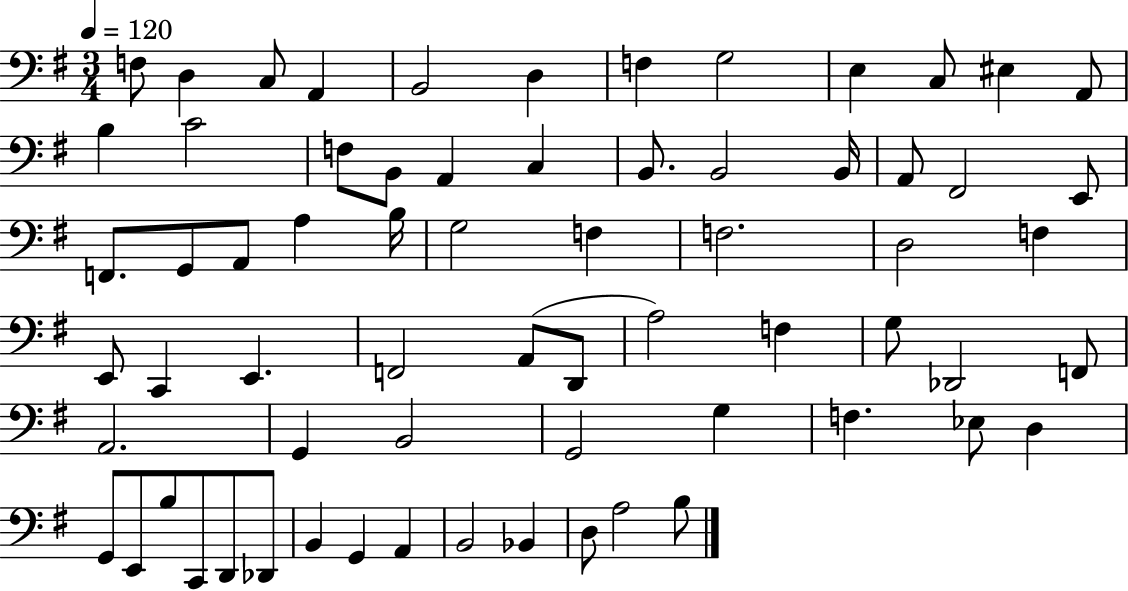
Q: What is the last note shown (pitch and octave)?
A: B3